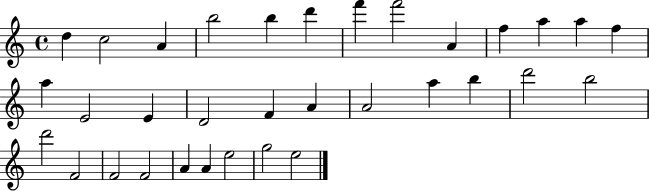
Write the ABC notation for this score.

X:1
T:
M:C
L:1/8
K:C
d2 c4 A2 | b4 b2 d'2 | f'2 f'4 A2 | f2 a2 a2 f2 |
a2 E4 E2 | D4 F2 A2 | A4 a2 b2 | d'4 b4 |
d'4 F4 | F4 F4 | A2 A2 e4 | g4 e4 |]